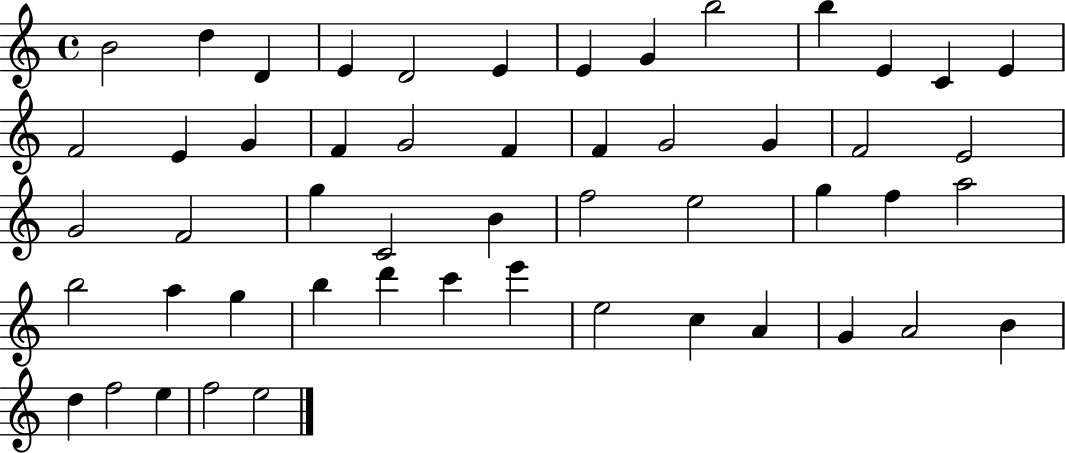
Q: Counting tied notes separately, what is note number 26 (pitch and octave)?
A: F4